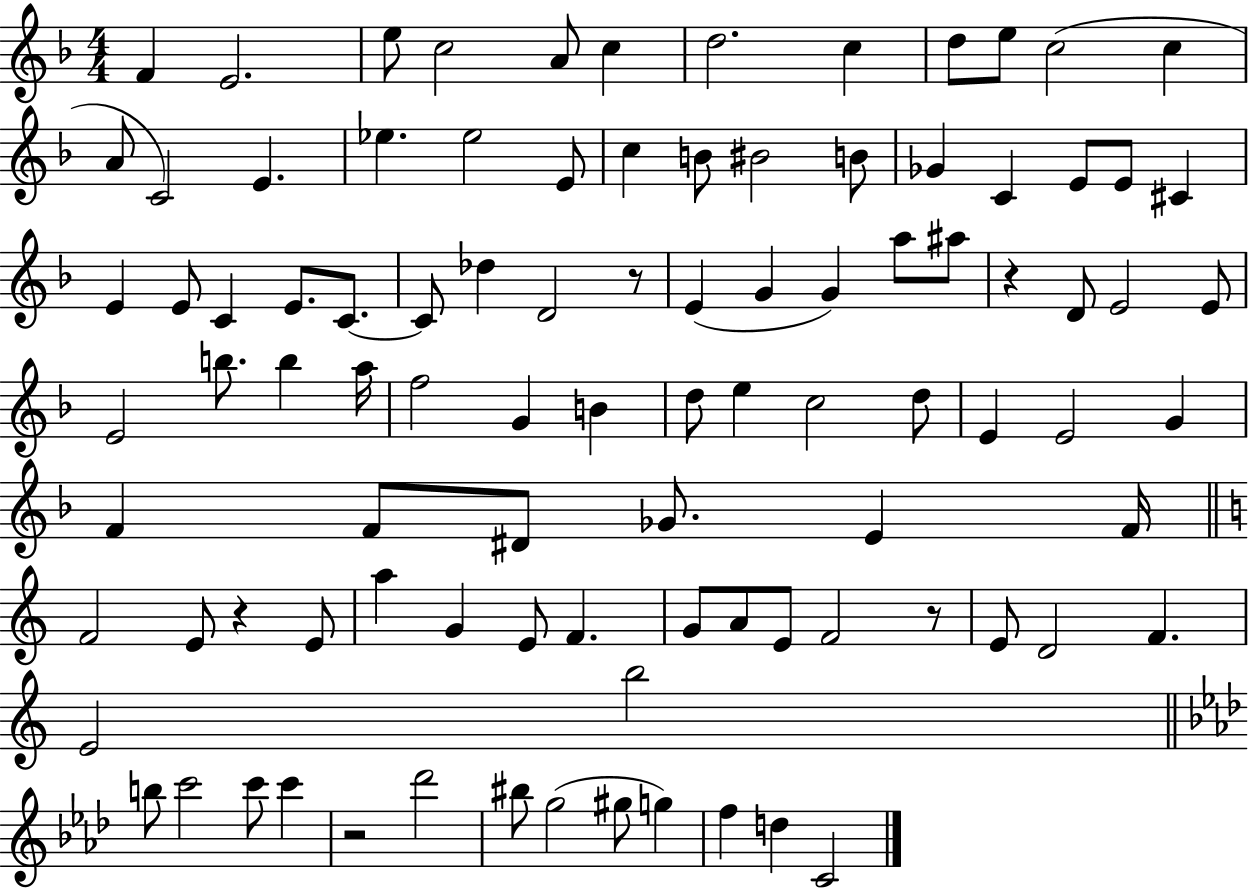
{
  \clef treble
  \numericTimeSignature
  \time 4/4
  \key f \major
  f'4 e'2. | e''8 c''2 a'8 c''4 | d''2. c''4 | d''8 e''8 c''2( c''4 | \break a'8 c'2) e'4. | ees''4. ees''2 e'8 | c''4 b'8 bis'2 b'8 | ges'4 c'4 e'8 e'8 cis'4 | \break e'4 e'8 c'4 e'8. c'8.~ | c'8 des''4 d'2 r8 | e'4( g'4 g'4) a''8 ais''8 | r4 d'8 e'2 e'8 | \break e'2 b''8. b''4 a''16 | f''2 g'4 b'4 | d''8 e''4 c''2 d''8 | e'4 e'2 g'4 | \break f'4 f'8 dis'8 ges'8. e'4 f'16 | \bar "||" \break \key c \major f'2 e'8 r4 e'8 | a''4 g'4 e'8 f'4. | g'8 a'8 e'8 f'2 r8 | e'8 d'2 f'4. | \break e'2 b''2 | \bar "||" \break \key aes \major b''8 c'''2 c'''8 c'''4 | r2 des'''2 | bis''8 g''2( gis''8 g''4) | f''4 d''4 c'2 | \break \bar "|."
}